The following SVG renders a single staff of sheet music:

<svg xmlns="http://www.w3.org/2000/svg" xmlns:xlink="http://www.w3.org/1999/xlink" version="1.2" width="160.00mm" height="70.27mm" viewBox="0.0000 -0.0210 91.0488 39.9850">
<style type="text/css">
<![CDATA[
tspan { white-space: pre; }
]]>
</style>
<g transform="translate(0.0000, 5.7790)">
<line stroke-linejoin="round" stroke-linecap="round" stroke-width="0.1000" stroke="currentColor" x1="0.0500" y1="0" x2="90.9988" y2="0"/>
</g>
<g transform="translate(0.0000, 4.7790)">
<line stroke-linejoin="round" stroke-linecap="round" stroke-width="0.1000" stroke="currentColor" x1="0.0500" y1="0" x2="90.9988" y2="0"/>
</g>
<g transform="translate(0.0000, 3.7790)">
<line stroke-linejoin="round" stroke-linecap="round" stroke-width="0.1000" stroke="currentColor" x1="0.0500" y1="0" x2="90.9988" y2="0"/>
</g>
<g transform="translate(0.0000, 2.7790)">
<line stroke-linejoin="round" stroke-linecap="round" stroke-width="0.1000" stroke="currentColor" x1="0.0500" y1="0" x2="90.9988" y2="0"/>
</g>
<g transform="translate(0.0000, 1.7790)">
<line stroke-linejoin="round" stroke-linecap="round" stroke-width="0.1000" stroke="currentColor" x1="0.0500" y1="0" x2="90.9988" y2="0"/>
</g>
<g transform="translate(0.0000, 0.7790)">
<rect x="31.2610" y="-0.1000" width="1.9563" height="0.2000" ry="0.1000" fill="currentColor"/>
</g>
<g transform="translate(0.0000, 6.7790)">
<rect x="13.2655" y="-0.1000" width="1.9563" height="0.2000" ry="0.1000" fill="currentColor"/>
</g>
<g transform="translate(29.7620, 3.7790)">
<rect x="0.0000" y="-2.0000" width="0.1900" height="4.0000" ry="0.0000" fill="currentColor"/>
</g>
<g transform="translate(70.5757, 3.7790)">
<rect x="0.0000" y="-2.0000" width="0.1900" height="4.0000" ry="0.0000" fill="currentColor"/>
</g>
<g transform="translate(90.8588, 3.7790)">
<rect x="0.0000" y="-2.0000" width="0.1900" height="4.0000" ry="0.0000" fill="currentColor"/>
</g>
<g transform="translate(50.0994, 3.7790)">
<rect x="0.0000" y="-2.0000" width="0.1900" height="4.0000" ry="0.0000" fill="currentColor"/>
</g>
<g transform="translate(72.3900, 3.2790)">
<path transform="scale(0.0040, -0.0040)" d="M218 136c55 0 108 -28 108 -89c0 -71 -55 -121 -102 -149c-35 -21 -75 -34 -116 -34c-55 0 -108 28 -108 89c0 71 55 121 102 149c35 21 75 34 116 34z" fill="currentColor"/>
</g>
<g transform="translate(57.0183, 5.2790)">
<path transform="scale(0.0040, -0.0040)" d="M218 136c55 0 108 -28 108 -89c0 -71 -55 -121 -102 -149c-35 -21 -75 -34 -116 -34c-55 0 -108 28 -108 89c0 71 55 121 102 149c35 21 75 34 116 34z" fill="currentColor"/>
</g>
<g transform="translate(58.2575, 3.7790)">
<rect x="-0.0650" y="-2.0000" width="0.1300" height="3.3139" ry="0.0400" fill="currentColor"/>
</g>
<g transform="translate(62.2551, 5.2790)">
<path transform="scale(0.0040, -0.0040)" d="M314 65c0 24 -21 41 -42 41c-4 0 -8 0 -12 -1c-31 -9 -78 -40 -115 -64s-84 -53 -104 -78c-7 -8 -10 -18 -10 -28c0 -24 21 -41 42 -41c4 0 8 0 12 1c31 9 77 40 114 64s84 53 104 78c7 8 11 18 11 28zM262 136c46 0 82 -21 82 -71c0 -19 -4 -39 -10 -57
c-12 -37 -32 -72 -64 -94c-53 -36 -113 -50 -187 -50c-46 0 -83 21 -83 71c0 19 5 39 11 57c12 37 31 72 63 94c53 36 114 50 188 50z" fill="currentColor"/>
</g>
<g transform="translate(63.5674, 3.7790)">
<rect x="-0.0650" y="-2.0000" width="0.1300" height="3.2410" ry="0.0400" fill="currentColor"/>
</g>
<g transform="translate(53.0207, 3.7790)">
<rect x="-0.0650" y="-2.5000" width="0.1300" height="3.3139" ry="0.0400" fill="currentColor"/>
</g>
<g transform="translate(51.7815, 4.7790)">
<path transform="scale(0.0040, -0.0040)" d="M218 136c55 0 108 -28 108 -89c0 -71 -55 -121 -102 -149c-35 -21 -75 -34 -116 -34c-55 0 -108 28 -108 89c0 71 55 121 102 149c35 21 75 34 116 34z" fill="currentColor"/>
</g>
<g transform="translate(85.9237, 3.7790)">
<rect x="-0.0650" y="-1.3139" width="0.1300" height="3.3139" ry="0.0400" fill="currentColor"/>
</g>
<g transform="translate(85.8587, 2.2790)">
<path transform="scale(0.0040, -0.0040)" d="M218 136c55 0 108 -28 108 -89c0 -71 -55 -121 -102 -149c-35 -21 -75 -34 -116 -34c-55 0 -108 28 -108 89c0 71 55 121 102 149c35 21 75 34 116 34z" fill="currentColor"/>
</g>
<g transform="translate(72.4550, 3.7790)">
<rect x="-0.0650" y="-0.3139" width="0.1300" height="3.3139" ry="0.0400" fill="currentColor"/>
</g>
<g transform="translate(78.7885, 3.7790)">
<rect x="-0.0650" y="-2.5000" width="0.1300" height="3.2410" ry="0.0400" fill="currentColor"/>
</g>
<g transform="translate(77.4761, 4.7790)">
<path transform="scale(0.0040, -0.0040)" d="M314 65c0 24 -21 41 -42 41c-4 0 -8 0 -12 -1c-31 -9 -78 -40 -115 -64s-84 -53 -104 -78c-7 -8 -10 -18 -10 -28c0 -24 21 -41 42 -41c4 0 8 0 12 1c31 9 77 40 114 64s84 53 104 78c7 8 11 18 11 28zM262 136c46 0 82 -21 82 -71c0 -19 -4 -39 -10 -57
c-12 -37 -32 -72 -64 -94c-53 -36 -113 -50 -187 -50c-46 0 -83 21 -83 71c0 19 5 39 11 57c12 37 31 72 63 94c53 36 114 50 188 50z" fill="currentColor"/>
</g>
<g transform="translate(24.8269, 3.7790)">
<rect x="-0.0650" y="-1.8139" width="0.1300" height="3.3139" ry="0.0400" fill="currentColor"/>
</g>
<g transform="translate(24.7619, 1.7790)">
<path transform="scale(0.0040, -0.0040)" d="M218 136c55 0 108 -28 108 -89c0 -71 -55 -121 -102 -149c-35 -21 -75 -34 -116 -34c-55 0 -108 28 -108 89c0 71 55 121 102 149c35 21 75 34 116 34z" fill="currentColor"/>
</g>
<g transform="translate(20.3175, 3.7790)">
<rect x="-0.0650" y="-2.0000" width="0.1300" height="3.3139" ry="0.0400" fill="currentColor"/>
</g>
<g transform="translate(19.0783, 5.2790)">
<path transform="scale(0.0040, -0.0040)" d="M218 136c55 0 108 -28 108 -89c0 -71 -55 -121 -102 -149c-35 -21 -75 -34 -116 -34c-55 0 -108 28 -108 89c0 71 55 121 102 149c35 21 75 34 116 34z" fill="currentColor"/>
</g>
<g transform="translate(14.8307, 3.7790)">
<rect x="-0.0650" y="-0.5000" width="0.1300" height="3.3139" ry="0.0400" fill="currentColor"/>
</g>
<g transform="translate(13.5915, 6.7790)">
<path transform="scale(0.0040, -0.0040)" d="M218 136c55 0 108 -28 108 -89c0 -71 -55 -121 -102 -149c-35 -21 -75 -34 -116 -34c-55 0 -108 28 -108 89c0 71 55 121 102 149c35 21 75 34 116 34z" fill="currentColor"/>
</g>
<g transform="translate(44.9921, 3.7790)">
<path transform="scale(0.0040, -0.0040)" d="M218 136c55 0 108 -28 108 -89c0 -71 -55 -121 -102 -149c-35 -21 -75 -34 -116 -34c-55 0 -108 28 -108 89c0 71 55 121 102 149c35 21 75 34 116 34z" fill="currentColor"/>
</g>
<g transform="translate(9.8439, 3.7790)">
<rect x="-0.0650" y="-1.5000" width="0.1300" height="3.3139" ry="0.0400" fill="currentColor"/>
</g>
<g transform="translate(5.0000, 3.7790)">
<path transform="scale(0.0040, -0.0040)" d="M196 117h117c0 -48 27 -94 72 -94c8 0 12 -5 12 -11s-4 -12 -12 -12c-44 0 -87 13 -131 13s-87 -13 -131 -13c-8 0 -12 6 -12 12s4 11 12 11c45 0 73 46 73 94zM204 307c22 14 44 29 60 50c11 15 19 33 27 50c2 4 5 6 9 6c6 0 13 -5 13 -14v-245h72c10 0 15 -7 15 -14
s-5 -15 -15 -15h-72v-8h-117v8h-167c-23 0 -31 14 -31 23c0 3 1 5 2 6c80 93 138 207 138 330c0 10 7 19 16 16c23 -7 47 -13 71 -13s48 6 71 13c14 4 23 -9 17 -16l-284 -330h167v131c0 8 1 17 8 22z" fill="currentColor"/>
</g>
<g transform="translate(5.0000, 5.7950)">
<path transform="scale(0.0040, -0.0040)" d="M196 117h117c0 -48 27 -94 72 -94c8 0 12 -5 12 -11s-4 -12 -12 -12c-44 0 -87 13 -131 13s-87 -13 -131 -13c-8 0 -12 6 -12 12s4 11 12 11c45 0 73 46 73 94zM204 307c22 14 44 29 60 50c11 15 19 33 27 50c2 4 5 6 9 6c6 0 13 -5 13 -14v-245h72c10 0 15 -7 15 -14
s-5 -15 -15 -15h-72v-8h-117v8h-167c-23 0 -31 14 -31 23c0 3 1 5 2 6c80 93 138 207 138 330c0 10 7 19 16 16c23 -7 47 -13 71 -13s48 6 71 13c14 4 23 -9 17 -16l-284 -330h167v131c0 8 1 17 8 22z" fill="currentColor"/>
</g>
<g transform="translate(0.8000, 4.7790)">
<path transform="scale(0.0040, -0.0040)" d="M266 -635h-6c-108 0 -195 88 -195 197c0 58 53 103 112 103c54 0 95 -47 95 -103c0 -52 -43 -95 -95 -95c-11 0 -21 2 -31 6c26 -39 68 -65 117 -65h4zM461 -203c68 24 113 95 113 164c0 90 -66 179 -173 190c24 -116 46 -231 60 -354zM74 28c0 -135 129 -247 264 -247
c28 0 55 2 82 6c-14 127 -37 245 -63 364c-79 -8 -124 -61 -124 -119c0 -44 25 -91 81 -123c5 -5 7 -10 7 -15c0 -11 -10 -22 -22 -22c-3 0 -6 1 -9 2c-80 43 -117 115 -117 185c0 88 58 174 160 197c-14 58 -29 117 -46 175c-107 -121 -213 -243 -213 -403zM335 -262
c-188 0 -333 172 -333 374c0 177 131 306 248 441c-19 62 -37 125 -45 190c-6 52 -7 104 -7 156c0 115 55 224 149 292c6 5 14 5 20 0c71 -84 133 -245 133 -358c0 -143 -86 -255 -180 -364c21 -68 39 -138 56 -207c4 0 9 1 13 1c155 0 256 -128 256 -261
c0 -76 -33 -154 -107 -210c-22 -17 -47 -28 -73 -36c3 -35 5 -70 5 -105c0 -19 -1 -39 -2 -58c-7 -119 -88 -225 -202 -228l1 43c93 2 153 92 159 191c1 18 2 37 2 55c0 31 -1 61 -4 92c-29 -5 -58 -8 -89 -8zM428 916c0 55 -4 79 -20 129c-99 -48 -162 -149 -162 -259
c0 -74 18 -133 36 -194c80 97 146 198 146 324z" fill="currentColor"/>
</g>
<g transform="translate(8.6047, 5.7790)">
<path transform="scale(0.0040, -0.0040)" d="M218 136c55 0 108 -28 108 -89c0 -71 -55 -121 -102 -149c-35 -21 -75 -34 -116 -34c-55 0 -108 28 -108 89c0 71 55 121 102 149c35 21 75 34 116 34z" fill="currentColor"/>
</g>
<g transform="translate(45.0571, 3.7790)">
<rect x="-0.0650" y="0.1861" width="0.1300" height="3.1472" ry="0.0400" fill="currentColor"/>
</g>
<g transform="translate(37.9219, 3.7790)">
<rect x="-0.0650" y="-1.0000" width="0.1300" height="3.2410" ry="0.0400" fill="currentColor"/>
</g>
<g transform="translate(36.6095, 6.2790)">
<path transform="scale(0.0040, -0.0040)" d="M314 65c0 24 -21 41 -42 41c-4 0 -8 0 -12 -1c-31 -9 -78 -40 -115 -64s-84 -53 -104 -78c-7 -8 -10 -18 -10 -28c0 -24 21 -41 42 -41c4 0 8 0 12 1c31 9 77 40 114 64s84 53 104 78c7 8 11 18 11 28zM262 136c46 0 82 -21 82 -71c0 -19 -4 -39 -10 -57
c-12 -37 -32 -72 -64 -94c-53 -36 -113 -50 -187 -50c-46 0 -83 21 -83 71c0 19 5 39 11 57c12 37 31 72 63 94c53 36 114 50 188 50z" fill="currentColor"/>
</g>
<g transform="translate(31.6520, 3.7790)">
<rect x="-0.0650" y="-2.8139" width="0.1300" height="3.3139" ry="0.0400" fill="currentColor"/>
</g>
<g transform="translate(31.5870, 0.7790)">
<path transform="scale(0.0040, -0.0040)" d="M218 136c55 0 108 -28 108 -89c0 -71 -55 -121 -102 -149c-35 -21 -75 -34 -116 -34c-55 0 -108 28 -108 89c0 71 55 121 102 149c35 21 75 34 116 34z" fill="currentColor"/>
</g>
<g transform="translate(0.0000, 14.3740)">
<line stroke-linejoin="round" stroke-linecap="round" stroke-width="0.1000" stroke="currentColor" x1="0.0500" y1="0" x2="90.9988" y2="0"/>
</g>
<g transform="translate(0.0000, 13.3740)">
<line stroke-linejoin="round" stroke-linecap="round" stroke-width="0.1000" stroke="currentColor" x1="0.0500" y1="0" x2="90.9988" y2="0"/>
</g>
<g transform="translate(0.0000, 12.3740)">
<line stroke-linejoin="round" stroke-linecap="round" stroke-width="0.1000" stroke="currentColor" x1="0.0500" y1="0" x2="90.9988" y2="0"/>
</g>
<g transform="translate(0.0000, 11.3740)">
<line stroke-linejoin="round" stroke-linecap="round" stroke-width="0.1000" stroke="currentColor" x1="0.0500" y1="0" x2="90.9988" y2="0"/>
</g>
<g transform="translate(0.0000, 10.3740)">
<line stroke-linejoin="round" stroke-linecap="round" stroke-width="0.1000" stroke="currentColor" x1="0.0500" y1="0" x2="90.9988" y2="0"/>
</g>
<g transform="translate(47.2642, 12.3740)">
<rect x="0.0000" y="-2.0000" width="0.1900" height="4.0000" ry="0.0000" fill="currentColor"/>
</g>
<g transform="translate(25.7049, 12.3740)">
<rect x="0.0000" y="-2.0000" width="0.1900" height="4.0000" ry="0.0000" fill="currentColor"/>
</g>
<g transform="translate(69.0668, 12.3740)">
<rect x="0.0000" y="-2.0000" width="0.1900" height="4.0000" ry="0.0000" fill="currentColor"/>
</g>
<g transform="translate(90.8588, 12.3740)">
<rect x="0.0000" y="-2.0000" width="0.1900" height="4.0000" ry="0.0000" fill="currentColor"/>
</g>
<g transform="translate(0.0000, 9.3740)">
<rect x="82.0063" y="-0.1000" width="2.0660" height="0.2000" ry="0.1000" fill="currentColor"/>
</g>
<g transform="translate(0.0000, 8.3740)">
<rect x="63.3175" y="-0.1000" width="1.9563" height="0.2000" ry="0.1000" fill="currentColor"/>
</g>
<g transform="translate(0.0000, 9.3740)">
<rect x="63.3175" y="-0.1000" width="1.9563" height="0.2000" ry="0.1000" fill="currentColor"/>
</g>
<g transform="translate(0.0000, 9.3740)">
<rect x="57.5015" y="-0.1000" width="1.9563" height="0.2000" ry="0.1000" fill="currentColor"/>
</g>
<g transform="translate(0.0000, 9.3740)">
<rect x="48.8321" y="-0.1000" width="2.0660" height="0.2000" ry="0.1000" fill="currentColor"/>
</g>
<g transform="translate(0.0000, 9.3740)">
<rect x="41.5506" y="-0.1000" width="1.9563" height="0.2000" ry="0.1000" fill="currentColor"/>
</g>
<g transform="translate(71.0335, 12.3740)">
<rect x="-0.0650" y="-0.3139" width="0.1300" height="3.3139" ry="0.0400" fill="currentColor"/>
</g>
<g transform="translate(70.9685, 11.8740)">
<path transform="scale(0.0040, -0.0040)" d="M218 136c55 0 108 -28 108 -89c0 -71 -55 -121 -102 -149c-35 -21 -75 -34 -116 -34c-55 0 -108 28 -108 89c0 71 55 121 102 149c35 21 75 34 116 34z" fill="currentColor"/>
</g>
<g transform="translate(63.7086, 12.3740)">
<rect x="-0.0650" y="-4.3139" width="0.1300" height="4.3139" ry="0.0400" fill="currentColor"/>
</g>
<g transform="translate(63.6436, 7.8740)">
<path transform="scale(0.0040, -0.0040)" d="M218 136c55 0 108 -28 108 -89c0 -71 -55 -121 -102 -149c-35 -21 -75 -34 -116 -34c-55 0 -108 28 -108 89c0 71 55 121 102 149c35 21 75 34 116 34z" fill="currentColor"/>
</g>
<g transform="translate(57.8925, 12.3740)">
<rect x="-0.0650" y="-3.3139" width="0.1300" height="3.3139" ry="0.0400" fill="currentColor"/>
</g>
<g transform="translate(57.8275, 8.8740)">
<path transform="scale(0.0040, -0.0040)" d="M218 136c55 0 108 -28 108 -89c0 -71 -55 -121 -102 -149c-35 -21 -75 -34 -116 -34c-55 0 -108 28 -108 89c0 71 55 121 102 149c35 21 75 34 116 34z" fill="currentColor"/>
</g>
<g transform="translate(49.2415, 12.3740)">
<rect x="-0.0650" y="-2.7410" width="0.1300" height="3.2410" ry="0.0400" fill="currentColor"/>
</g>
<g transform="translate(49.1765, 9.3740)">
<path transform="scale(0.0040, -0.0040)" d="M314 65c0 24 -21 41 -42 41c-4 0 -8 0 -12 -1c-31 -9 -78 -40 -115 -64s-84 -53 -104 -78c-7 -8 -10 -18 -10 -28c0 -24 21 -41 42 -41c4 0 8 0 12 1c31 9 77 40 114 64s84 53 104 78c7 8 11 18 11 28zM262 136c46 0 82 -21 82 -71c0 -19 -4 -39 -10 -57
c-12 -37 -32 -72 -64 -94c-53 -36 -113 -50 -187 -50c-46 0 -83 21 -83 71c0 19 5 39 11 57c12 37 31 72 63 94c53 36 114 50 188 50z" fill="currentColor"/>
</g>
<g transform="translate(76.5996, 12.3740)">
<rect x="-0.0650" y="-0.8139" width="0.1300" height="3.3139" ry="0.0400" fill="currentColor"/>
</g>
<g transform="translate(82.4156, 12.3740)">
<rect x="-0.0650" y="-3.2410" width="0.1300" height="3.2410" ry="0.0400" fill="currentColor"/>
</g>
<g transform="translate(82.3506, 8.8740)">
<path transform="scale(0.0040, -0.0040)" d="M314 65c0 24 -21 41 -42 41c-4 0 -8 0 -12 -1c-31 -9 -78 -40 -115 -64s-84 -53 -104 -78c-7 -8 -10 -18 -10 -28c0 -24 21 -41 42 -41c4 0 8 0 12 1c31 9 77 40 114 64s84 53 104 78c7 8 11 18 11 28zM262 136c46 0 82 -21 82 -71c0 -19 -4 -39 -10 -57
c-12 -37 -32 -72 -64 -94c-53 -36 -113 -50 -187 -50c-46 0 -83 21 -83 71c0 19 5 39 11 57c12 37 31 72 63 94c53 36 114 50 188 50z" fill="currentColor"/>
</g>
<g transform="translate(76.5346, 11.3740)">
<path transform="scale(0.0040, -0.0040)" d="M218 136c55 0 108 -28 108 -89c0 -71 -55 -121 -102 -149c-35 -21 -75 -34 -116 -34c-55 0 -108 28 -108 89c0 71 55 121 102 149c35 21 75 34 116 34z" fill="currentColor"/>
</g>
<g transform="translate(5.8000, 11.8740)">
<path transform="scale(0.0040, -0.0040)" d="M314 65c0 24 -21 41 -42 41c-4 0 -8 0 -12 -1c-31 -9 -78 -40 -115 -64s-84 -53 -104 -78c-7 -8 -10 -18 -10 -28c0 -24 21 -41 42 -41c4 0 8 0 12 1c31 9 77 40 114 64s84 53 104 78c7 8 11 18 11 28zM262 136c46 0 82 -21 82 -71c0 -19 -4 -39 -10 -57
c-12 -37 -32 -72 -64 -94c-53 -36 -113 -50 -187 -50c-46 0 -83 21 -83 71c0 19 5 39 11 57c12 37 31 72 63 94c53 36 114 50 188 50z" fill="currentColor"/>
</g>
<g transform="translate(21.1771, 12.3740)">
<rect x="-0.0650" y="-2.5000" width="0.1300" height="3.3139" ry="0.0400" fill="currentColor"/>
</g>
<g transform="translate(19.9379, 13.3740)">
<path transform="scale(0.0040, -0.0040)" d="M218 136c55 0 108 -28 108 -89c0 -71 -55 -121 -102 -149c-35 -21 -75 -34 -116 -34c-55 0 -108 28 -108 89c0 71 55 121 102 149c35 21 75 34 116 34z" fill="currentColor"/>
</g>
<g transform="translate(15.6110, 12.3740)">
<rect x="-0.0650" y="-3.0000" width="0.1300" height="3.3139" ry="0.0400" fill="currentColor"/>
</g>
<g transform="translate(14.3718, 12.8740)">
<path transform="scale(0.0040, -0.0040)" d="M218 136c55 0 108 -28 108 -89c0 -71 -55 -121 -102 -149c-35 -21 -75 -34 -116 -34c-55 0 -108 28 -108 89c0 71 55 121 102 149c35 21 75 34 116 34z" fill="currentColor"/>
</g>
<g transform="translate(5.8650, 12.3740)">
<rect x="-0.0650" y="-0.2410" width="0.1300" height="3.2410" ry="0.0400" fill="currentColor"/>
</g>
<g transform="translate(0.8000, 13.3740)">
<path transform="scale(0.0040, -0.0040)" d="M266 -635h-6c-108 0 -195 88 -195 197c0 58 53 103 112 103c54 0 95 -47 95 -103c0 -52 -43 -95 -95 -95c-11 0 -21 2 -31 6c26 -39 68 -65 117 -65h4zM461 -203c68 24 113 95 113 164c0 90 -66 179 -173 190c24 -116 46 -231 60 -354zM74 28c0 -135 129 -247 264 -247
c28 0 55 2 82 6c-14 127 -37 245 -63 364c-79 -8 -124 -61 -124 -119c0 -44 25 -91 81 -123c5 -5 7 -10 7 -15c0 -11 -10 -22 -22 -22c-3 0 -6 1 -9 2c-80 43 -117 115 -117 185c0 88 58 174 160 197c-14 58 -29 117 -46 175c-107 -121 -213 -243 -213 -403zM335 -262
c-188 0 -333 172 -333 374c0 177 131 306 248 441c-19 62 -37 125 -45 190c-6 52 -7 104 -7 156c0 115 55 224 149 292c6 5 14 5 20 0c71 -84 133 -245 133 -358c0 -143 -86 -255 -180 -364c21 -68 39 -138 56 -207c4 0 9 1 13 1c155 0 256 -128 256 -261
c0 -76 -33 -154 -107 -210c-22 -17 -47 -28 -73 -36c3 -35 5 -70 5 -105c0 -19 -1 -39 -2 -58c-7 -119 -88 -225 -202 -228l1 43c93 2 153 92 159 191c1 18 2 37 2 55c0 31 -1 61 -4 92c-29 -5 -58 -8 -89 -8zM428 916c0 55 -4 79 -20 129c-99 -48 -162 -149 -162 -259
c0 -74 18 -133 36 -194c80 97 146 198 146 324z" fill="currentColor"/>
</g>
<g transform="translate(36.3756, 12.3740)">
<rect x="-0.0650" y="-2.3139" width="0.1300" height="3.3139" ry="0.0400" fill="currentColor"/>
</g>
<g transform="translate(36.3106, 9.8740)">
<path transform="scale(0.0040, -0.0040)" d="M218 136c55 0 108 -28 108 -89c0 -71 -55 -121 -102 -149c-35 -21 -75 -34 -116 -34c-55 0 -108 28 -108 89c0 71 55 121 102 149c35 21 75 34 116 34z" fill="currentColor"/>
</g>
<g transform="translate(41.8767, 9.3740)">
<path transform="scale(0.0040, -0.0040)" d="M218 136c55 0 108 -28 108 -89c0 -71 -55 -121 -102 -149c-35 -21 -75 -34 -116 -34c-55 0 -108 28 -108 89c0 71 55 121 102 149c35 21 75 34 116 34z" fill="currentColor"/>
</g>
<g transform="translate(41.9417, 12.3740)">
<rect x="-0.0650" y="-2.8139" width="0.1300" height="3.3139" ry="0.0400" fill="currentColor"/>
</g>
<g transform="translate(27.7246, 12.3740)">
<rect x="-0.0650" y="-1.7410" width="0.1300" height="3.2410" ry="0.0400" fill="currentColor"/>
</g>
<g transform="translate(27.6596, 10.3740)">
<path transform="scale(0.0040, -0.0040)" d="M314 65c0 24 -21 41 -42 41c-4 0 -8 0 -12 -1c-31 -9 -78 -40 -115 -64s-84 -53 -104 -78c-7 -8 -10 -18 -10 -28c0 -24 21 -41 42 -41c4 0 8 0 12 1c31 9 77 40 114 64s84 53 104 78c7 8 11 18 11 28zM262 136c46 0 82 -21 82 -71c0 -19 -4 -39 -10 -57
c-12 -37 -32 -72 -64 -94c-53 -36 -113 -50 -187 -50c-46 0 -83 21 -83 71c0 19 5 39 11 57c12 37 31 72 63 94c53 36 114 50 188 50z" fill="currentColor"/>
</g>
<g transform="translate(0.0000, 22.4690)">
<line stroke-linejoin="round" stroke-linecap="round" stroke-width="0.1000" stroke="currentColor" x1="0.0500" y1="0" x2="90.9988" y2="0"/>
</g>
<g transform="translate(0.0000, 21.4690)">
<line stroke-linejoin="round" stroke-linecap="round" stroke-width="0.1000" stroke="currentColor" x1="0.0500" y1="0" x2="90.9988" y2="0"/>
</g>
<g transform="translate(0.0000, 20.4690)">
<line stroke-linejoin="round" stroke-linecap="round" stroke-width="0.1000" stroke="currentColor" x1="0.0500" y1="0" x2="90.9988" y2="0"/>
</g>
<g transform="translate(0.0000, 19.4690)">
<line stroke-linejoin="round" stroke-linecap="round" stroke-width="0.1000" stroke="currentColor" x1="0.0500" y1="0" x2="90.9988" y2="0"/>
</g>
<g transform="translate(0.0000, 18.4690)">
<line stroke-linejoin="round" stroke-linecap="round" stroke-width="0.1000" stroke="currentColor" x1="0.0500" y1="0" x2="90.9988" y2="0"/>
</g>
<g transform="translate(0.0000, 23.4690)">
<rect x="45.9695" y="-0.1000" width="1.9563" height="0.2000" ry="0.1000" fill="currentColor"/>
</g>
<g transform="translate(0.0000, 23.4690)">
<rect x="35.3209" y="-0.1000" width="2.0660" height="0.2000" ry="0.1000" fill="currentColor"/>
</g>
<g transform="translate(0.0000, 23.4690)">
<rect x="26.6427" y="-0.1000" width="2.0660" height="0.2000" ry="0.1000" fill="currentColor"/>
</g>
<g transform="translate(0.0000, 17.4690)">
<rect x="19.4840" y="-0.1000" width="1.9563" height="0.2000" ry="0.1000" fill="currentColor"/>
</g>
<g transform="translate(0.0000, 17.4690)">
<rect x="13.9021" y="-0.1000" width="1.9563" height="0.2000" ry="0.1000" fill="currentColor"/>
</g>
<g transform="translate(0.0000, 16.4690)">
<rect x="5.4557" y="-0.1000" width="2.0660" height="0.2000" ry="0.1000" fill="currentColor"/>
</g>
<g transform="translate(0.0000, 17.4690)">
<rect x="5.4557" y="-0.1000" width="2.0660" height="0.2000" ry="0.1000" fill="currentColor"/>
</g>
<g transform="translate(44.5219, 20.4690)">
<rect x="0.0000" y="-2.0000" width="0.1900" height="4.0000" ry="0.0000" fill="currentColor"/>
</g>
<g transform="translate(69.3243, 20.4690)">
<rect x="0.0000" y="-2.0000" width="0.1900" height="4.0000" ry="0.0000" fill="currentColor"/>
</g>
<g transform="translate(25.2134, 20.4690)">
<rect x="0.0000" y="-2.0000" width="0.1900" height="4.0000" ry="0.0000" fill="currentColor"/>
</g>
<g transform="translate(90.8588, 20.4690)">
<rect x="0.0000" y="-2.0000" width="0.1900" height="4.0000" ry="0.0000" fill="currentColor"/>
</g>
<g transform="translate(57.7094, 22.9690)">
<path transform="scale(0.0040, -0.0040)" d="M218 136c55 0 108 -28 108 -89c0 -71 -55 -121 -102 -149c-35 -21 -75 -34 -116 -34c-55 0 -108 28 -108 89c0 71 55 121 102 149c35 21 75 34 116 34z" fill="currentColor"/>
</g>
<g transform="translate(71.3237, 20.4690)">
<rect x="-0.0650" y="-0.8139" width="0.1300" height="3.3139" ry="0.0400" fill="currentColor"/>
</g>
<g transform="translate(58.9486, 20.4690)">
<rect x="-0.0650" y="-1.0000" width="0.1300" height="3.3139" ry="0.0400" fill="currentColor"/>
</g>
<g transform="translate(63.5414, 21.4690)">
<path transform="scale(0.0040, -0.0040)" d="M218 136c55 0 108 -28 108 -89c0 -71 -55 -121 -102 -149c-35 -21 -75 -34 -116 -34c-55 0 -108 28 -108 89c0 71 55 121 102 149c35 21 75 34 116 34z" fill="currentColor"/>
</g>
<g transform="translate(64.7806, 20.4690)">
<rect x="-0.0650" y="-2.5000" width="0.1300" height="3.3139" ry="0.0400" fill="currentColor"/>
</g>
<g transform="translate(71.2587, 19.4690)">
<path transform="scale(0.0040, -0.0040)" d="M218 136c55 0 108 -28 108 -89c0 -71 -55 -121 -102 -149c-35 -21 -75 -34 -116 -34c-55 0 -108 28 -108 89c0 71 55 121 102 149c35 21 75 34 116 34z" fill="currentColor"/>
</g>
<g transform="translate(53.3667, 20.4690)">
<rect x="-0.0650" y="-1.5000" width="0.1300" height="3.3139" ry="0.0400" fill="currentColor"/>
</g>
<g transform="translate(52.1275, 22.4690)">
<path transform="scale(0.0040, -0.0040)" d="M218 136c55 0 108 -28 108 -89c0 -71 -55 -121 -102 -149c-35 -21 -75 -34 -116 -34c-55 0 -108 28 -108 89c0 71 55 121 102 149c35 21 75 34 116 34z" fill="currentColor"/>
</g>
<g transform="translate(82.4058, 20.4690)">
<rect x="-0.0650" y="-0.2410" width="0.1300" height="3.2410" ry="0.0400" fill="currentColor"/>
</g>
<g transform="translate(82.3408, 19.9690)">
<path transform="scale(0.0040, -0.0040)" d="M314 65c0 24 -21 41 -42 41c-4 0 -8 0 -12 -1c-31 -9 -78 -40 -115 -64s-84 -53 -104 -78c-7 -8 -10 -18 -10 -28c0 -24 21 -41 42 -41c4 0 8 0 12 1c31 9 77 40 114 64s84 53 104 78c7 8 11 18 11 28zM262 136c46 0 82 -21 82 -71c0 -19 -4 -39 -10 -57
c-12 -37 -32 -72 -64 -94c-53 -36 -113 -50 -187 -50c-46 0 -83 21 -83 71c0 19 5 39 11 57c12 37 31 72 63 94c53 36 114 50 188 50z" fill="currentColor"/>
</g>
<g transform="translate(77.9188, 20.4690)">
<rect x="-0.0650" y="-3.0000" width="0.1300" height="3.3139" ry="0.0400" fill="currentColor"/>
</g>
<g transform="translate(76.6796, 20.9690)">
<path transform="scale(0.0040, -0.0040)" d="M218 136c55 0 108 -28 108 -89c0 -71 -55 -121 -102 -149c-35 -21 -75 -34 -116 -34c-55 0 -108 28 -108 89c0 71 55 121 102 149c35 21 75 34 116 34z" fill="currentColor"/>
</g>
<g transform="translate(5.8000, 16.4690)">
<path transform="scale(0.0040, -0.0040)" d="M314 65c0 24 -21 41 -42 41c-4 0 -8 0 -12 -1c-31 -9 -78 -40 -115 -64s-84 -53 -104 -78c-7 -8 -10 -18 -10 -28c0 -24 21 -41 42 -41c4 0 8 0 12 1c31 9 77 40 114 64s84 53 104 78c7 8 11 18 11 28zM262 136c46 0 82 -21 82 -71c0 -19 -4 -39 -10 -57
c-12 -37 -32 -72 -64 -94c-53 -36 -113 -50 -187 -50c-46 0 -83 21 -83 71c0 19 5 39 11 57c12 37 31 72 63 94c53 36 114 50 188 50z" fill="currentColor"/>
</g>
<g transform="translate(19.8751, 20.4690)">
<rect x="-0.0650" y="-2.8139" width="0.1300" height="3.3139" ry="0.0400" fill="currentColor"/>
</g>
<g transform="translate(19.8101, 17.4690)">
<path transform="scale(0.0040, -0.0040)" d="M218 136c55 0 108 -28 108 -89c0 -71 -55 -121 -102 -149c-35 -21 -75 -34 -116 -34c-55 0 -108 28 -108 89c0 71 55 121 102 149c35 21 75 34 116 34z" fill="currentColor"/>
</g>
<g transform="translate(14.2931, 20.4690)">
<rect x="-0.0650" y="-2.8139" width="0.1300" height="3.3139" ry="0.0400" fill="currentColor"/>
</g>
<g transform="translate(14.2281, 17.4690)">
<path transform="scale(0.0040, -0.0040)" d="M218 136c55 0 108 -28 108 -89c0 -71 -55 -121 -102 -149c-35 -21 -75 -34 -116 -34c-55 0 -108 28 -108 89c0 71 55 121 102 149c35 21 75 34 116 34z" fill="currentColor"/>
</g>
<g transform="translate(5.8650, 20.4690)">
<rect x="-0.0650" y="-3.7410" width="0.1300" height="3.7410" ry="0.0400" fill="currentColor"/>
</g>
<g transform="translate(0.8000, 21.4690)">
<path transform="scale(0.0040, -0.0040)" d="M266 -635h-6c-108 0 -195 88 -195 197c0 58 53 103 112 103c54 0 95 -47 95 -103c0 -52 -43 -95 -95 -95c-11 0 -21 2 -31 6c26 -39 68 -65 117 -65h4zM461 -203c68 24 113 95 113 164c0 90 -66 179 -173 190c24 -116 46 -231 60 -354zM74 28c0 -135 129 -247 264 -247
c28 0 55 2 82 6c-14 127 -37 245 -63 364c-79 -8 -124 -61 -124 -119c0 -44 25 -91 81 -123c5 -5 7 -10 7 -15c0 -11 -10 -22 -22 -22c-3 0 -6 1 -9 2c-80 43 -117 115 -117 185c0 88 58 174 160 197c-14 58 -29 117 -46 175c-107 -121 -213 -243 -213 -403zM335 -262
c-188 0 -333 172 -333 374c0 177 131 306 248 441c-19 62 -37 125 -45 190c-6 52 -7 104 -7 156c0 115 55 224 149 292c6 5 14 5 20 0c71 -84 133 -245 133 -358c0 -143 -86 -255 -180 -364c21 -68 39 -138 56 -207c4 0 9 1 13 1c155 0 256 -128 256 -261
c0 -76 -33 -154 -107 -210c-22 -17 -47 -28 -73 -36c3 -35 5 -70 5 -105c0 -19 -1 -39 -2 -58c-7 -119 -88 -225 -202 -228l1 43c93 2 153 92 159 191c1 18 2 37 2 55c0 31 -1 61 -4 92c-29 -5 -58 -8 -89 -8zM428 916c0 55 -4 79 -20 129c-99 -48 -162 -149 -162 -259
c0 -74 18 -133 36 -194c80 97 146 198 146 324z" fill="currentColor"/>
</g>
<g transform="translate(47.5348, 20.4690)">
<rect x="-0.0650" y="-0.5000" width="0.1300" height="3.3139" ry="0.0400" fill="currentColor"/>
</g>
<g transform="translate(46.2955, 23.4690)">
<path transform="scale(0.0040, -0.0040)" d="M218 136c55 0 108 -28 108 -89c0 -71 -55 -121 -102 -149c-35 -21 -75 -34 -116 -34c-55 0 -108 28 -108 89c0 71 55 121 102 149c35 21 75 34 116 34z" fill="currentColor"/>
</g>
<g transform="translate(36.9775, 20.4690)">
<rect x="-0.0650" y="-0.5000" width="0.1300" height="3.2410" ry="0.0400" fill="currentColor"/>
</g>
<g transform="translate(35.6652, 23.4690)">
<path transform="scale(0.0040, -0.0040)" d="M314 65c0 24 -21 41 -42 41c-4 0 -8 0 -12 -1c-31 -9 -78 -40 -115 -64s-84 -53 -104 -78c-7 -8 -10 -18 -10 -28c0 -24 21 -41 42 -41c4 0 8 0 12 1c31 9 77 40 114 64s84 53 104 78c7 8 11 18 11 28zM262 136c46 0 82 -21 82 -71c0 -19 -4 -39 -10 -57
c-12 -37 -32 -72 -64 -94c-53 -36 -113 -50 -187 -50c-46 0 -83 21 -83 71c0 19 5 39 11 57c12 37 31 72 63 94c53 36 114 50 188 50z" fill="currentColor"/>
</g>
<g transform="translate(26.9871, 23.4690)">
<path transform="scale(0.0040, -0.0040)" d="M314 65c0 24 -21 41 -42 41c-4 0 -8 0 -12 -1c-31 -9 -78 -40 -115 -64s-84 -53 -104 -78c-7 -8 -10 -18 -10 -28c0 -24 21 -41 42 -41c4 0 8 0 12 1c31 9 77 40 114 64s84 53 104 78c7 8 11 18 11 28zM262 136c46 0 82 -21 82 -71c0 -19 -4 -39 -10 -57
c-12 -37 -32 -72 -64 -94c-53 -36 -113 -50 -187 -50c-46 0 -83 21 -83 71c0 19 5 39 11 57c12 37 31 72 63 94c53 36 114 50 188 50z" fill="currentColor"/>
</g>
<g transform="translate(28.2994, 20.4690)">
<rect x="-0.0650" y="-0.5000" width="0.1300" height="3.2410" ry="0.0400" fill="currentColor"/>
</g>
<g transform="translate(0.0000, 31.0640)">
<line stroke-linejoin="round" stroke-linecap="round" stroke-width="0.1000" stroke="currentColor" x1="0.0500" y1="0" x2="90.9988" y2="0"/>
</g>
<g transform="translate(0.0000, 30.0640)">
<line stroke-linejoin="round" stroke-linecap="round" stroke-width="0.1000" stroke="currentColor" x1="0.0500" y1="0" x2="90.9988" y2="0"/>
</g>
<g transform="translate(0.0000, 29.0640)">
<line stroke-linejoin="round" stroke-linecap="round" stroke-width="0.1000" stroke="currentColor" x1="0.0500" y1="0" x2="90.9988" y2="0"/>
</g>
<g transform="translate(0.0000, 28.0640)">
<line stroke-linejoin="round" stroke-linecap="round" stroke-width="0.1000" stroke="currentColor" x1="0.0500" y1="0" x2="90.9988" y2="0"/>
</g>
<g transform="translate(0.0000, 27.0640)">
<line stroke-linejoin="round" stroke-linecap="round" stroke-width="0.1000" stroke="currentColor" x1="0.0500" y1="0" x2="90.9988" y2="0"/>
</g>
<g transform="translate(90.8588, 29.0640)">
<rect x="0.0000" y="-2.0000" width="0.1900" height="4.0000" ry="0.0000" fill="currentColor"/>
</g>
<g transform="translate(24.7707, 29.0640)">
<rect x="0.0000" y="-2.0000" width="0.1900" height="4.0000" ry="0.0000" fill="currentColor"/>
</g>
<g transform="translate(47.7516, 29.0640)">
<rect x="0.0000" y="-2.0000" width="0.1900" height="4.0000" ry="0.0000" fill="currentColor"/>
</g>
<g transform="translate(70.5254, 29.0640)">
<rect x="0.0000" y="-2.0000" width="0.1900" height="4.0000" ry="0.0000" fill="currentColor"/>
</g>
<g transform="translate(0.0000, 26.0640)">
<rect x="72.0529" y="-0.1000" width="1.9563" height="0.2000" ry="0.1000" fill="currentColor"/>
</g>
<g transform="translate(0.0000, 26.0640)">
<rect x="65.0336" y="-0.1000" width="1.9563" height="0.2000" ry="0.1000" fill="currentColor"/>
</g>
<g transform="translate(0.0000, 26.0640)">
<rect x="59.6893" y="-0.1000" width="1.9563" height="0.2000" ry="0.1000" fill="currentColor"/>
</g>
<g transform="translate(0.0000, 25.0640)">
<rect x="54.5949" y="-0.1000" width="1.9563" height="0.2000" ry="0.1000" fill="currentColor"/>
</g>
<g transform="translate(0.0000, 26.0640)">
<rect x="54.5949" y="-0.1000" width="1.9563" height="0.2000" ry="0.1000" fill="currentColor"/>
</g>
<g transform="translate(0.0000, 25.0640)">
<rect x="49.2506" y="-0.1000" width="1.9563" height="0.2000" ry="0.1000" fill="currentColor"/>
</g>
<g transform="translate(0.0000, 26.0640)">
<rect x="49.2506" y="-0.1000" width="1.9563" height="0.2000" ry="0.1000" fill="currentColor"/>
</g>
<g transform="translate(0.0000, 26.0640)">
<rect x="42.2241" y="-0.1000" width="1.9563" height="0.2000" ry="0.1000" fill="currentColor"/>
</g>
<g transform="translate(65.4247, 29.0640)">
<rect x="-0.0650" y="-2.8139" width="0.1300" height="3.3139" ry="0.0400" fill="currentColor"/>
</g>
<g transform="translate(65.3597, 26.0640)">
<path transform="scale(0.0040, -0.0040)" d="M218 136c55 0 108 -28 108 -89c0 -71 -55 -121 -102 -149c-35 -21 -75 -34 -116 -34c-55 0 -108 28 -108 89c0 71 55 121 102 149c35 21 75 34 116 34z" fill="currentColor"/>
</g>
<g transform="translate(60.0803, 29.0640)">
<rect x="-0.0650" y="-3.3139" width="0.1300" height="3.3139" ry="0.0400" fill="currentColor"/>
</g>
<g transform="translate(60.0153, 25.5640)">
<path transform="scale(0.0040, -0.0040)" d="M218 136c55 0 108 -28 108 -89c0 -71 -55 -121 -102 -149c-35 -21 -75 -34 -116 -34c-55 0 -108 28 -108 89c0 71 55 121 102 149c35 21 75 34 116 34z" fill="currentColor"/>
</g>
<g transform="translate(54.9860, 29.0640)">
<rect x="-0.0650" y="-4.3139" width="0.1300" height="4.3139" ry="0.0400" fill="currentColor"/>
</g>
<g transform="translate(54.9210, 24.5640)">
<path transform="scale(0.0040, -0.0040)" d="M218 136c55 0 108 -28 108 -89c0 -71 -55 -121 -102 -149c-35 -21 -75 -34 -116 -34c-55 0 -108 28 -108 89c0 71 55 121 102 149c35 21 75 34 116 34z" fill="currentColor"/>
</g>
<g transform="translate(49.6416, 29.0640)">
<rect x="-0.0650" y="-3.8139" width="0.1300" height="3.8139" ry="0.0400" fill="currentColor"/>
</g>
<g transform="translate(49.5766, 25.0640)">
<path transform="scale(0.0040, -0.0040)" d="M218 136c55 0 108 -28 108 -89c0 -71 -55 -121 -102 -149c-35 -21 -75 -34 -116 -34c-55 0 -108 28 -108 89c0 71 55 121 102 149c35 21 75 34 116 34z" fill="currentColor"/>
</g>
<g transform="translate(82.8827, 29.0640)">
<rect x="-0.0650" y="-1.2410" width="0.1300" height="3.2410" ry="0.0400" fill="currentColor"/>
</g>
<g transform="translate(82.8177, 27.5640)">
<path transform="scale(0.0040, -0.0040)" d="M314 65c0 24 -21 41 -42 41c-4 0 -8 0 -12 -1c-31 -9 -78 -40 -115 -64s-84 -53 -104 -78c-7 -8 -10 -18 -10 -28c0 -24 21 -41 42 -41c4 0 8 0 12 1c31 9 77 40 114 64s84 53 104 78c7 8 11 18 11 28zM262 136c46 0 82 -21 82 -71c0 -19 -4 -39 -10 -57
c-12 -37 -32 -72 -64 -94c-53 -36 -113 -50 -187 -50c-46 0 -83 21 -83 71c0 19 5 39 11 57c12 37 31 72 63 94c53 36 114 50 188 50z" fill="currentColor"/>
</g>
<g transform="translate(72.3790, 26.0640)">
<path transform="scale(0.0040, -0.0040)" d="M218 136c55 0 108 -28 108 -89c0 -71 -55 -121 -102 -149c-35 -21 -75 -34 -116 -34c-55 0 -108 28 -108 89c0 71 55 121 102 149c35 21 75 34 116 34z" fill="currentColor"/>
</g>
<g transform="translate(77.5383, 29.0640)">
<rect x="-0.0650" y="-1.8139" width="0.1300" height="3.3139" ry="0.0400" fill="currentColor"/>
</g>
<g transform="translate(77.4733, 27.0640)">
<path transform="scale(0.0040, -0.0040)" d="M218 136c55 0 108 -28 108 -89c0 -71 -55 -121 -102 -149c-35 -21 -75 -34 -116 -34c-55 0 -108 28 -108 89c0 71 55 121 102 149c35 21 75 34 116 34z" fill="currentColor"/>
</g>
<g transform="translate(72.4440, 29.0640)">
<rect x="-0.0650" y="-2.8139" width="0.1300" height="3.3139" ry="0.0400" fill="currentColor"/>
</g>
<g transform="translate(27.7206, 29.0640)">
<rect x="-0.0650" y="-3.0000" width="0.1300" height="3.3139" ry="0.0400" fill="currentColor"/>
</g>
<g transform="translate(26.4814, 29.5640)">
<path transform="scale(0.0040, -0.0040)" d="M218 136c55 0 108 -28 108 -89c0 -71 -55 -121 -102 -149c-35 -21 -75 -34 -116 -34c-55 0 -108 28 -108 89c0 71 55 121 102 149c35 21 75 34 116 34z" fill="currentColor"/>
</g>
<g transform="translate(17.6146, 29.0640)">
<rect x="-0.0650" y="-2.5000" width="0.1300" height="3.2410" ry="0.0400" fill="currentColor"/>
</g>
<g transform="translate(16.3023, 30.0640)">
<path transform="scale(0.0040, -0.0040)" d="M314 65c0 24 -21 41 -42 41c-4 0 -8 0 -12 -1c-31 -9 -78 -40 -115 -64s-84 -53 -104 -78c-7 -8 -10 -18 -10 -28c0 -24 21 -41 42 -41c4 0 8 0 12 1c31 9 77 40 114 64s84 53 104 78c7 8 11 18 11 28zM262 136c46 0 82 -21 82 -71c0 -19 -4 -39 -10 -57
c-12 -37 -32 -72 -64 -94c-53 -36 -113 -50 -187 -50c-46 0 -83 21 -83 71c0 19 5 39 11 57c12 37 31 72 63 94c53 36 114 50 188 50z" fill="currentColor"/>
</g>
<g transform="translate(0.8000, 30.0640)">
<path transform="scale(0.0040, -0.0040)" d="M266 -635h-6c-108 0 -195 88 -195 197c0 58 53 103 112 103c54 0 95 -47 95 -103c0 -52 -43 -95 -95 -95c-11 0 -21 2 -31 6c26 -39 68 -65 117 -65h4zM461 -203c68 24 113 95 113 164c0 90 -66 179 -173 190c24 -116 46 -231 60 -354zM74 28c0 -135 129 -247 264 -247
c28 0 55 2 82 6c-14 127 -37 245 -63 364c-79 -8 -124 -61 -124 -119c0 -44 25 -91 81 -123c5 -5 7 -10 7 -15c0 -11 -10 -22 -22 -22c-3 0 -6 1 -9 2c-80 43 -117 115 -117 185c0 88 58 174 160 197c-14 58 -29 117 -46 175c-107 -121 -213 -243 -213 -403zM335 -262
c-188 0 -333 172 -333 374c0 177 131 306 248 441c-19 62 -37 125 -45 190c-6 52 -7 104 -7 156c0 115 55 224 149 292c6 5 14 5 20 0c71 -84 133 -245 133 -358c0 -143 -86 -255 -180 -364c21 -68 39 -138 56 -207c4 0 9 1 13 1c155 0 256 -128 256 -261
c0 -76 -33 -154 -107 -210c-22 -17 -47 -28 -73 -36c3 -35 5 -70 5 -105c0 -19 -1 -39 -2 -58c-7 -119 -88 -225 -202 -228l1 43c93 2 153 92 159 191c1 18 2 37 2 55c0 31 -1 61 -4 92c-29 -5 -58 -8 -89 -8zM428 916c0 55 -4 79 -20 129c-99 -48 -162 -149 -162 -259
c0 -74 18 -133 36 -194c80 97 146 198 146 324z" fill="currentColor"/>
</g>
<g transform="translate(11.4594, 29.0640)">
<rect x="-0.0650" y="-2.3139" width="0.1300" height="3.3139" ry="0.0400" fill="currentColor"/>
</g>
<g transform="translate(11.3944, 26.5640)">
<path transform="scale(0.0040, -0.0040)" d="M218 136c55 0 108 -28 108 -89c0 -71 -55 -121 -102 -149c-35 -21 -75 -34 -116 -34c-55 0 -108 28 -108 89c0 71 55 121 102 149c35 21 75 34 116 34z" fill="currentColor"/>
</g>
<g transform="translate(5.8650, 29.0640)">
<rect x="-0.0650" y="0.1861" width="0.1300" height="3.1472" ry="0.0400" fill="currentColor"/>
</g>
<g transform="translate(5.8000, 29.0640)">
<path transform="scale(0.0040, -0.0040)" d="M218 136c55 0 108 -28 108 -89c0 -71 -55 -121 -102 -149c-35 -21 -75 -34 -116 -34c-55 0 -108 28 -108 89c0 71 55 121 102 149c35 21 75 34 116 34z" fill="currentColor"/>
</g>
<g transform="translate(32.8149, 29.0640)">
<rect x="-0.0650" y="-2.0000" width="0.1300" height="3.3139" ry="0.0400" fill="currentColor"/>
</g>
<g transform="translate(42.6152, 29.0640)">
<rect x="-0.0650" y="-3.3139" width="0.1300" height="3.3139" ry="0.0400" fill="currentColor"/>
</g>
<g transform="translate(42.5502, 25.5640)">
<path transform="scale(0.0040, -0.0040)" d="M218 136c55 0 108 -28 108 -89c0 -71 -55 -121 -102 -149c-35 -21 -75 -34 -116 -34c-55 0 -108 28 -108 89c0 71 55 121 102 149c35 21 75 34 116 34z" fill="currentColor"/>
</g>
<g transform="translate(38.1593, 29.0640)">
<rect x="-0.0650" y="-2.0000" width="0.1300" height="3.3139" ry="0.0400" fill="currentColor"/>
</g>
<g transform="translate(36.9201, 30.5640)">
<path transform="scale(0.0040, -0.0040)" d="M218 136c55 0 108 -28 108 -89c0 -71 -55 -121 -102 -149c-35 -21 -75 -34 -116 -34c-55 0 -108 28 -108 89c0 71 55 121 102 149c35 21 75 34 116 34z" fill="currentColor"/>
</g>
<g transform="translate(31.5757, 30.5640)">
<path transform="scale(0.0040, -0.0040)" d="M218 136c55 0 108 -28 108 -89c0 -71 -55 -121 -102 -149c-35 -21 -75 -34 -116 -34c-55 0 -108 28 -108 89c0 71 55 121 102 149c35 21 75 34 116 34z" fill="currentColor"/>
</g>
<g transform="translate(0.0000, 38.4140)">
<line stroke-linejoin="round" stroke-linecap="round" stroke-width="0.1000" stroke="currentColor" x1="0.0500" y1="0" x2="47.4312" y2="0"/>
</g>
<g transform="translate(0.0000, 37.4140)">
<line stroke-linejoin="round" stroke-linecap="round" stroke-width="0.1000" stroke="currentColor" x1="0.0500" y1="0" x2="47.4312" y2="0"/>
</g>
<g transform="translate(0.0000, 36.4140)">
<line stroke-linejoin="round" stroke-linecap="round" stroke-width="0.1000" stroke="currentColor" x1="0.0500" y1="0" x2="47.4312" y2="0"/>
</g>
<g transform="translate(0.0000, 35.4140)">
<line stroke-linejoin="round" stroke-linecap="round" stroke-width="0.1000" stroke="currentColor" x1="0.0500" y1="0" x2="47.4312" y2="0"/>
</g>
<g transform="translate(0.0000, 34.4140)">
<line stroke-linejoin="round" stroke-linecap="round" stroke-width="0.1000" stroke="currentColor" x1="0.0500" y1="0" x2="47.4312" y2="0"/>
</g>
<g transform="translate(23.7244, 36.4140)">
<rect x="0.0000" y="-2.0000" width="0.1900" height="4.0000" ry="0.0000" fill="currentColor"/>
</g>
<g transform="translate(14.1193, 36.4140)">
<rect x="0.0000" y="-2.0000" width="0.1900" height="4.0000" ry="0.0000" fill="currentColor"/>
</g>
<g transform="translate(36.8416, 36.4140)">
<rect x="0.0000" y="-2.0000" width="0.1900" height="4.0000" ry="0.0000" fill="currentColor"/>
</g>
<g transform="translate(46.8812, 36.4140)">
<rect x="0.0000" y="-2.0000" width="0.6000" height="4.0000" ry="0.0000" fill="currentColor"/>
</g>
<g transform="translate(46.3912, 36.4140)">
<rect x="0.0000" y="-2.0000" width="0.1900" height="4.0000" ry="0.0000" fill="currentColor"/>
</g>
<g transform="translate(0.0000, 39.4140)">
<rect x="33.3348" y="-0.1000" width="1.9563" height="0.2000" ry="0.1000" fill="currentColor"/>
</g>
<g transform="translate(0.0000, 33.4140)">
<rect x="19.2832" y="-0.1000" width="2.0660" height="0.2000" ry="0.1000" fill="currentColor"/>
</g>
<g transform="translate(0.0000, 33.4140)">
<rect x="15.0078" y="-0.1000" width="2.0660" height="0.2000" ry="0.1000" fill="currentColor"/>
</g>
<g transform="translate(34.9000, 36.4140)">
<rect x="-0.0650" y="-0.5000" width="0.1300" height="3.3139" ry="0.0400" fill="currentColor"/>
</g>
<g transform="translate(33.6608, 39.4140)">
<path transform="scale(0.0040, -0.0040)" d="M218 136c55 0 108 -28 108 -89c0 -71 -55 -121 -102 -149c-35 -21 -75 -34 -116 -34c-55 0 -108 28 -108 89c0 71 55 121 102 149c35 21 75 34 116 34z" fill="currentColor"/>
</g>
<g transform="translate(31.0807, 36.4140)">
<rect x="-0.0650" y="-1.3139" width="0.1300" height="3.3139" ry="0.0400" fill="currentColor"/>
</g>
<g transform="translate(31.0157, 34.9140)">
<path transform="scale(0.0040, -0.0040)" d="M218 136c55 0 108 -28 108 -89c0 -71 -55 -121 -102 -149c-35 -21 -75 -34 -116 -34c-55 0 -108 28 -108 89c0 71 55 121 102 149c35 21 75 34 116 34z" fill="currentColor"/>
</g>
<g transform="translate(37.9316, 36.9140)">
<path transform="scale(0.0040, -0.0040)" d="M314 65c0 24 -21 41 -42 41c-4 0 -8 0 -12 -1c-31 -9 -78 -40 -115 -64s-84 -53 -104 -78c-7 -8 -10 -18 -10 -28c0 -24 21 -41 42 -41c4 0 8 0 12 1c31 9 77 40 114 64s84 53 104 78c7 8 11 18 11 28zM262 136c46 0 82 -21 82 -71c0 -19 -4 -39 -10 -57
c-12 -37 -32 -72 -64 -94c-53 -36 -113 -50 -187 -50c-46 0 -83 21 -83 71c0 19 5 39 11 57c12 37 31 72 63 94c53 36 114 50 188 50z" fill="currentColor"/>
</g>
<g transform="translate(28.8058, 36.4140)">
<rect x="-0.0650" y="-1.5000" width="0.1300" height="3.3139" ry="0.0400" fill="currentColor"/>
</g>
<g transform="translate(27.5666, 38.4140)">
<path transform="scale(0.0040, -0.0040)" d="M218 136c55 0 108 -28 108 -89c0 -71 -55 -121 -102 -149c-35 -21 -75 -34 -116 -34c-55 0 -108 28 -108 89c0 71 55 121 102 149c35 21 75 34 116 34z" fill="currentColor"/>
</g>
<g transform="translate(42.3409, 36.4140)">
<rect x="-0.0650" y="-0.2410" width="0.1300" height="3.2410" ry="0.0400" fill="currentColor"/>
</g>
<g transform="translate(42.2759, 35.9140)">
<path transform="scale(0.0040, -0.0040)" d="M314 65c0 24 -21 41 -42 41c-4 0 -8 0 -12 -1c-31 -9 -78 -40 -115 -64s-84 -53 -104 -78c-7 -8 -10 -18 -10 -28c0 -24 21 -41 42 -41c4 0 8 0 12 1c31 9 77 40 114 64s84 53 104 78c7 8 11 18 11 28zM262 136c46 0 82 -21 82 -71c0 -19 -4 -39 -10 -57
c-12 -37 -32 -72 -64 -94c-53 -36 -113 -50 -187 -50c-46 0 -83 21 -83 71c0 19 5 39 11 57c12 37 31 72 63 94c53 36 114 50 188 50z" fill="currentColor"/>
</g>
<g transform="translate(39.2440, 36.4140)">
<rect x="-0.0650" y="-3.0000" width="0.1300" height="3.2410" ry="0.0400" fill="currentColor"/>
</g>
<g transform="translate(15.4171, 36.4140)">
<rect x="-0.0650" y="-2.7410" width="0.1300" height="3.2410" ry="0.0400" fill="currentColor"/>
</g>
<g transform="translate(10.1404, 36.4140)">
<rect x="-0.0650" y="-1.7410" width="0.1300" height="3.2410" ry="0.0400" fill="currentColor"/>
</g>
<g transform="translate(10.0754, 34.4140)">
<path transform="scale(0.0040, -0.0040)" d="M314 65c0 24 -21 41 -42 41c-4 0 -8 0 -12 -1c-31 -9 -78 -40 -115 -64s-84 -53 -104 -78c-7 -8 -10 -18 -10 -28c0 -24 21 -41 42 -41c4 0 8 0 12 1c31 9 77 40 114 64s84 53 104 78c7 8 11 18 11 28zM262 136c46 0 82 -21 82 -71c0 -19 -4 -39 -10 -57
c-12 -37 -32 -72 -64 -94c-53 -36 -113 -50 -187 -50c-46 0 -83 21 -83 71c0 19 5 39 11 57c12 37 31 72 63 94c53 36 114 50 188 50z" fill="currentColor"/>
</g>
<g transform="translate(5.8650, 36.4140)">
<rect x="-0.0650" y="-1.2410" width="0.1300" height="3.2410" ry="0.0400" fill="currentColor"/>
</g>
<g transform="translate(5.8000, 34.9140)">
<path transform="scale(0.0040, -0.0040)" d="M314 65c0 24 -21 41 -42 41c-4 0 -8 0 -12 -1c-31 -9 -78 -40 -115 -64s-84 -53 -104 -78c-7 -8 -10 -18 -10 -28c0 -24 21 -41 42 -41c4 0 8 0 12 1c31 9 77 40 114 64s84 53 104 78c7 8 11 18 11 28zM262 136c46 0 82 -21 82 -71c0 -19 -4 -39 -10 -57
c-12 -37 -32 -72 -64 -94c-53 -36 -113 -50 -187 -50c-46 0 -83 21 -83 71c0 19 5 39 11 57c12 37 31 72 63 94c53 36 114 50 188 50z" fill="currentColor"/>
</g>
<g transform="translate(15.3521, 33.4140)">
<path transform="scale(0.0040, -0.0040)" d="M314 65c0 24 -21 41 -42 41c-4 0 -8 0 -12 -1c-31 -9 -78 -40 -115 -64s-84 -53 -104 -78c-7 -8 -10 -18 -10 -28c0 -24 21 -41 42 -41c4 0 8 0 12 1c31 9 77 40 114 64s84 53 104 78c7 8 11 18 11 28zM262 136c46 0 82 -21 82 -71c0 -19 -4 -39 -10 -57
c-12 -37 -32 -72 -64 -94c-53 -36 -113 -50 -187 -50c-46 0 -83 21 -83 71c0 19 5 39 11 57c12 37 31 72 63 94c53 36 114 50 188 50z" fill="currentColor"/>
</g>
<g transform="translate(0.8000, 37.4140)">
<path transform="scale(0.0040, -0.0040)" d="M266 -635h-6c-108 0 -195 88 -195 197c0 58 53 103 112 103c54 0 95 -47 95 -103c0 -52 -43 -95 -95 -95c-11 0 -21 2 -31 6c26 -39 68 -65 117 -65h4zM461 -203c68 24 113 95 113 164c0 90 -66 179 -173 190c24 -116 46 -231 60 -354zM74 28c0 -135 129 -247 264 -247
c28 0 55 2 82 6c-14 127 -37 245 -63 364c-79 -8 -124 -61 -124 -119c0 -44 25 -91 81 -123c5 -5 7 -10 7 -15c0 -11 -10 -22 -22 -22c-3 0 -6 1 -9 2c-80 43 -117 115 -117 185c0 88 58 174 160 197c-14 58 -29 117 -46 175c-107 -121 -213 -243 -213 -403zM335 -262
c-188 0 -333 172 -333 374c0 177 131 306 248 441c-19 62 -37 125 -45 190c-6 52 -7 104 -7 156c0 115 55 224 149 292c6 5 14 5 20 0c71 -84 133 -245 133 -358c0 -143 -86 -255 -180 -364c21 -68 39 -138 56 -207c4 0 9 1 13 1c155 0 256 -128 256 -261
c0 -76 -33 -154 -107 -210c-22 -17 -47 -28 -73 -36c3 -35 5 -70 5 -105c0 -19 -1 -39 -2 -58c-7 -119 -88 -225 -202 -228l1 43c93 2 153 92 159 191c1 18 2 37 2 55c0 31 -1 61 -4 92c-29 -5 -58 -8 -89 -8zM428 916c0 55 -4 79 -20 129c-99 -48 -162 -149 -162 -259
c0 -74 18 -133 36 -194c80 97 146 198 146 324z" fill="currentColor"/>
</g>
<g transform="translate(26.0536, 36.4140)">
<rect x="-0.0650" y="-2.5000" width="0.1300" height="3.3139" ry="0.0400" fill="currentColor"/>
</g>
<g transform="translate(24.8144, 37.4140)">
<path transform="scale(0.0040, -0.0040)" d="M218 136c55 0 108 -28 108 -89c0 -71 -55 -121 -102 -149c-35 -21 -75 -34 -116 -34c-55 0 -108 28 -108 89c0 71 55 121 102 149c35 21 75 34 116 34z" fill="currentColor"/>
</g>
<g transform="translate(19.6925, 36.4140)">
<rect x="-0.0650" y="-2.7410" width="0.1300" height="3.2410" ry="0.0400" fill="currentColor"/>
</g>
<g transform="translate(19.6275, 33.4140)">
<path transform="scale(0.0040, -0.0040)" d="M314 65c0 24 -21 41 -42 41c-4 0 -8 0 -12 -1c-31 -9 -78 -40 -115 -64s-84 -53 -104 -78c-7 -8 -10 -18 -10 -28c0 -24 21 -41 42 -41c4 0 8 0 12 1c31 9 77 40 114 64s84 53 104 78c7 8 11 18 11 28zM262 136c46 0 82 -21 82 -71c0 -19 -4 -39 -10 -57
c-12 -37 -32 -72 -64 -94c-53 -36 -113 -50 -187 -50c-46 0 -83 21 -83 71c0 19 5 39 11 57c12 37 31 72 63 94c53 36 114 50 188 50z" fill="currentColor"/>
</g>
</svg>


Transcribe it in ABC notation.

X:1
T:
M:4/4
L:1/8
K:C
E2 C2 F2 f2 | a2 D4 B2 | G2 F2 F4 | c2 G4 e2 |
c4 A2 G2 | f4 g2 a2 | a4 b2 d'2 | c2 d2 b4 |
c'4 a2 a2 | C4 C4 | C2 E2 D2 G2 | d2 A2 c4 |
B2 g2 G4 | A2 F2 F2 b2 | c'2 d'2 b2 a2 | a2 f2 e4 |
e4 f4 | a4 a4 | G2 E2 e2 C2 | A4 c4 |]